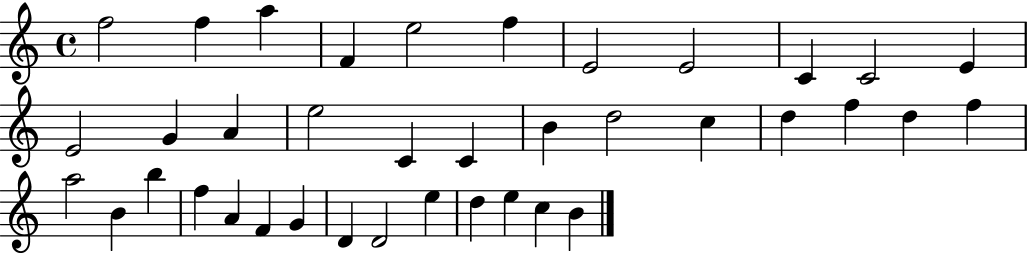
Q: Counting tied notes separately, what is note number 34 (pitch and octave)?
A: E5